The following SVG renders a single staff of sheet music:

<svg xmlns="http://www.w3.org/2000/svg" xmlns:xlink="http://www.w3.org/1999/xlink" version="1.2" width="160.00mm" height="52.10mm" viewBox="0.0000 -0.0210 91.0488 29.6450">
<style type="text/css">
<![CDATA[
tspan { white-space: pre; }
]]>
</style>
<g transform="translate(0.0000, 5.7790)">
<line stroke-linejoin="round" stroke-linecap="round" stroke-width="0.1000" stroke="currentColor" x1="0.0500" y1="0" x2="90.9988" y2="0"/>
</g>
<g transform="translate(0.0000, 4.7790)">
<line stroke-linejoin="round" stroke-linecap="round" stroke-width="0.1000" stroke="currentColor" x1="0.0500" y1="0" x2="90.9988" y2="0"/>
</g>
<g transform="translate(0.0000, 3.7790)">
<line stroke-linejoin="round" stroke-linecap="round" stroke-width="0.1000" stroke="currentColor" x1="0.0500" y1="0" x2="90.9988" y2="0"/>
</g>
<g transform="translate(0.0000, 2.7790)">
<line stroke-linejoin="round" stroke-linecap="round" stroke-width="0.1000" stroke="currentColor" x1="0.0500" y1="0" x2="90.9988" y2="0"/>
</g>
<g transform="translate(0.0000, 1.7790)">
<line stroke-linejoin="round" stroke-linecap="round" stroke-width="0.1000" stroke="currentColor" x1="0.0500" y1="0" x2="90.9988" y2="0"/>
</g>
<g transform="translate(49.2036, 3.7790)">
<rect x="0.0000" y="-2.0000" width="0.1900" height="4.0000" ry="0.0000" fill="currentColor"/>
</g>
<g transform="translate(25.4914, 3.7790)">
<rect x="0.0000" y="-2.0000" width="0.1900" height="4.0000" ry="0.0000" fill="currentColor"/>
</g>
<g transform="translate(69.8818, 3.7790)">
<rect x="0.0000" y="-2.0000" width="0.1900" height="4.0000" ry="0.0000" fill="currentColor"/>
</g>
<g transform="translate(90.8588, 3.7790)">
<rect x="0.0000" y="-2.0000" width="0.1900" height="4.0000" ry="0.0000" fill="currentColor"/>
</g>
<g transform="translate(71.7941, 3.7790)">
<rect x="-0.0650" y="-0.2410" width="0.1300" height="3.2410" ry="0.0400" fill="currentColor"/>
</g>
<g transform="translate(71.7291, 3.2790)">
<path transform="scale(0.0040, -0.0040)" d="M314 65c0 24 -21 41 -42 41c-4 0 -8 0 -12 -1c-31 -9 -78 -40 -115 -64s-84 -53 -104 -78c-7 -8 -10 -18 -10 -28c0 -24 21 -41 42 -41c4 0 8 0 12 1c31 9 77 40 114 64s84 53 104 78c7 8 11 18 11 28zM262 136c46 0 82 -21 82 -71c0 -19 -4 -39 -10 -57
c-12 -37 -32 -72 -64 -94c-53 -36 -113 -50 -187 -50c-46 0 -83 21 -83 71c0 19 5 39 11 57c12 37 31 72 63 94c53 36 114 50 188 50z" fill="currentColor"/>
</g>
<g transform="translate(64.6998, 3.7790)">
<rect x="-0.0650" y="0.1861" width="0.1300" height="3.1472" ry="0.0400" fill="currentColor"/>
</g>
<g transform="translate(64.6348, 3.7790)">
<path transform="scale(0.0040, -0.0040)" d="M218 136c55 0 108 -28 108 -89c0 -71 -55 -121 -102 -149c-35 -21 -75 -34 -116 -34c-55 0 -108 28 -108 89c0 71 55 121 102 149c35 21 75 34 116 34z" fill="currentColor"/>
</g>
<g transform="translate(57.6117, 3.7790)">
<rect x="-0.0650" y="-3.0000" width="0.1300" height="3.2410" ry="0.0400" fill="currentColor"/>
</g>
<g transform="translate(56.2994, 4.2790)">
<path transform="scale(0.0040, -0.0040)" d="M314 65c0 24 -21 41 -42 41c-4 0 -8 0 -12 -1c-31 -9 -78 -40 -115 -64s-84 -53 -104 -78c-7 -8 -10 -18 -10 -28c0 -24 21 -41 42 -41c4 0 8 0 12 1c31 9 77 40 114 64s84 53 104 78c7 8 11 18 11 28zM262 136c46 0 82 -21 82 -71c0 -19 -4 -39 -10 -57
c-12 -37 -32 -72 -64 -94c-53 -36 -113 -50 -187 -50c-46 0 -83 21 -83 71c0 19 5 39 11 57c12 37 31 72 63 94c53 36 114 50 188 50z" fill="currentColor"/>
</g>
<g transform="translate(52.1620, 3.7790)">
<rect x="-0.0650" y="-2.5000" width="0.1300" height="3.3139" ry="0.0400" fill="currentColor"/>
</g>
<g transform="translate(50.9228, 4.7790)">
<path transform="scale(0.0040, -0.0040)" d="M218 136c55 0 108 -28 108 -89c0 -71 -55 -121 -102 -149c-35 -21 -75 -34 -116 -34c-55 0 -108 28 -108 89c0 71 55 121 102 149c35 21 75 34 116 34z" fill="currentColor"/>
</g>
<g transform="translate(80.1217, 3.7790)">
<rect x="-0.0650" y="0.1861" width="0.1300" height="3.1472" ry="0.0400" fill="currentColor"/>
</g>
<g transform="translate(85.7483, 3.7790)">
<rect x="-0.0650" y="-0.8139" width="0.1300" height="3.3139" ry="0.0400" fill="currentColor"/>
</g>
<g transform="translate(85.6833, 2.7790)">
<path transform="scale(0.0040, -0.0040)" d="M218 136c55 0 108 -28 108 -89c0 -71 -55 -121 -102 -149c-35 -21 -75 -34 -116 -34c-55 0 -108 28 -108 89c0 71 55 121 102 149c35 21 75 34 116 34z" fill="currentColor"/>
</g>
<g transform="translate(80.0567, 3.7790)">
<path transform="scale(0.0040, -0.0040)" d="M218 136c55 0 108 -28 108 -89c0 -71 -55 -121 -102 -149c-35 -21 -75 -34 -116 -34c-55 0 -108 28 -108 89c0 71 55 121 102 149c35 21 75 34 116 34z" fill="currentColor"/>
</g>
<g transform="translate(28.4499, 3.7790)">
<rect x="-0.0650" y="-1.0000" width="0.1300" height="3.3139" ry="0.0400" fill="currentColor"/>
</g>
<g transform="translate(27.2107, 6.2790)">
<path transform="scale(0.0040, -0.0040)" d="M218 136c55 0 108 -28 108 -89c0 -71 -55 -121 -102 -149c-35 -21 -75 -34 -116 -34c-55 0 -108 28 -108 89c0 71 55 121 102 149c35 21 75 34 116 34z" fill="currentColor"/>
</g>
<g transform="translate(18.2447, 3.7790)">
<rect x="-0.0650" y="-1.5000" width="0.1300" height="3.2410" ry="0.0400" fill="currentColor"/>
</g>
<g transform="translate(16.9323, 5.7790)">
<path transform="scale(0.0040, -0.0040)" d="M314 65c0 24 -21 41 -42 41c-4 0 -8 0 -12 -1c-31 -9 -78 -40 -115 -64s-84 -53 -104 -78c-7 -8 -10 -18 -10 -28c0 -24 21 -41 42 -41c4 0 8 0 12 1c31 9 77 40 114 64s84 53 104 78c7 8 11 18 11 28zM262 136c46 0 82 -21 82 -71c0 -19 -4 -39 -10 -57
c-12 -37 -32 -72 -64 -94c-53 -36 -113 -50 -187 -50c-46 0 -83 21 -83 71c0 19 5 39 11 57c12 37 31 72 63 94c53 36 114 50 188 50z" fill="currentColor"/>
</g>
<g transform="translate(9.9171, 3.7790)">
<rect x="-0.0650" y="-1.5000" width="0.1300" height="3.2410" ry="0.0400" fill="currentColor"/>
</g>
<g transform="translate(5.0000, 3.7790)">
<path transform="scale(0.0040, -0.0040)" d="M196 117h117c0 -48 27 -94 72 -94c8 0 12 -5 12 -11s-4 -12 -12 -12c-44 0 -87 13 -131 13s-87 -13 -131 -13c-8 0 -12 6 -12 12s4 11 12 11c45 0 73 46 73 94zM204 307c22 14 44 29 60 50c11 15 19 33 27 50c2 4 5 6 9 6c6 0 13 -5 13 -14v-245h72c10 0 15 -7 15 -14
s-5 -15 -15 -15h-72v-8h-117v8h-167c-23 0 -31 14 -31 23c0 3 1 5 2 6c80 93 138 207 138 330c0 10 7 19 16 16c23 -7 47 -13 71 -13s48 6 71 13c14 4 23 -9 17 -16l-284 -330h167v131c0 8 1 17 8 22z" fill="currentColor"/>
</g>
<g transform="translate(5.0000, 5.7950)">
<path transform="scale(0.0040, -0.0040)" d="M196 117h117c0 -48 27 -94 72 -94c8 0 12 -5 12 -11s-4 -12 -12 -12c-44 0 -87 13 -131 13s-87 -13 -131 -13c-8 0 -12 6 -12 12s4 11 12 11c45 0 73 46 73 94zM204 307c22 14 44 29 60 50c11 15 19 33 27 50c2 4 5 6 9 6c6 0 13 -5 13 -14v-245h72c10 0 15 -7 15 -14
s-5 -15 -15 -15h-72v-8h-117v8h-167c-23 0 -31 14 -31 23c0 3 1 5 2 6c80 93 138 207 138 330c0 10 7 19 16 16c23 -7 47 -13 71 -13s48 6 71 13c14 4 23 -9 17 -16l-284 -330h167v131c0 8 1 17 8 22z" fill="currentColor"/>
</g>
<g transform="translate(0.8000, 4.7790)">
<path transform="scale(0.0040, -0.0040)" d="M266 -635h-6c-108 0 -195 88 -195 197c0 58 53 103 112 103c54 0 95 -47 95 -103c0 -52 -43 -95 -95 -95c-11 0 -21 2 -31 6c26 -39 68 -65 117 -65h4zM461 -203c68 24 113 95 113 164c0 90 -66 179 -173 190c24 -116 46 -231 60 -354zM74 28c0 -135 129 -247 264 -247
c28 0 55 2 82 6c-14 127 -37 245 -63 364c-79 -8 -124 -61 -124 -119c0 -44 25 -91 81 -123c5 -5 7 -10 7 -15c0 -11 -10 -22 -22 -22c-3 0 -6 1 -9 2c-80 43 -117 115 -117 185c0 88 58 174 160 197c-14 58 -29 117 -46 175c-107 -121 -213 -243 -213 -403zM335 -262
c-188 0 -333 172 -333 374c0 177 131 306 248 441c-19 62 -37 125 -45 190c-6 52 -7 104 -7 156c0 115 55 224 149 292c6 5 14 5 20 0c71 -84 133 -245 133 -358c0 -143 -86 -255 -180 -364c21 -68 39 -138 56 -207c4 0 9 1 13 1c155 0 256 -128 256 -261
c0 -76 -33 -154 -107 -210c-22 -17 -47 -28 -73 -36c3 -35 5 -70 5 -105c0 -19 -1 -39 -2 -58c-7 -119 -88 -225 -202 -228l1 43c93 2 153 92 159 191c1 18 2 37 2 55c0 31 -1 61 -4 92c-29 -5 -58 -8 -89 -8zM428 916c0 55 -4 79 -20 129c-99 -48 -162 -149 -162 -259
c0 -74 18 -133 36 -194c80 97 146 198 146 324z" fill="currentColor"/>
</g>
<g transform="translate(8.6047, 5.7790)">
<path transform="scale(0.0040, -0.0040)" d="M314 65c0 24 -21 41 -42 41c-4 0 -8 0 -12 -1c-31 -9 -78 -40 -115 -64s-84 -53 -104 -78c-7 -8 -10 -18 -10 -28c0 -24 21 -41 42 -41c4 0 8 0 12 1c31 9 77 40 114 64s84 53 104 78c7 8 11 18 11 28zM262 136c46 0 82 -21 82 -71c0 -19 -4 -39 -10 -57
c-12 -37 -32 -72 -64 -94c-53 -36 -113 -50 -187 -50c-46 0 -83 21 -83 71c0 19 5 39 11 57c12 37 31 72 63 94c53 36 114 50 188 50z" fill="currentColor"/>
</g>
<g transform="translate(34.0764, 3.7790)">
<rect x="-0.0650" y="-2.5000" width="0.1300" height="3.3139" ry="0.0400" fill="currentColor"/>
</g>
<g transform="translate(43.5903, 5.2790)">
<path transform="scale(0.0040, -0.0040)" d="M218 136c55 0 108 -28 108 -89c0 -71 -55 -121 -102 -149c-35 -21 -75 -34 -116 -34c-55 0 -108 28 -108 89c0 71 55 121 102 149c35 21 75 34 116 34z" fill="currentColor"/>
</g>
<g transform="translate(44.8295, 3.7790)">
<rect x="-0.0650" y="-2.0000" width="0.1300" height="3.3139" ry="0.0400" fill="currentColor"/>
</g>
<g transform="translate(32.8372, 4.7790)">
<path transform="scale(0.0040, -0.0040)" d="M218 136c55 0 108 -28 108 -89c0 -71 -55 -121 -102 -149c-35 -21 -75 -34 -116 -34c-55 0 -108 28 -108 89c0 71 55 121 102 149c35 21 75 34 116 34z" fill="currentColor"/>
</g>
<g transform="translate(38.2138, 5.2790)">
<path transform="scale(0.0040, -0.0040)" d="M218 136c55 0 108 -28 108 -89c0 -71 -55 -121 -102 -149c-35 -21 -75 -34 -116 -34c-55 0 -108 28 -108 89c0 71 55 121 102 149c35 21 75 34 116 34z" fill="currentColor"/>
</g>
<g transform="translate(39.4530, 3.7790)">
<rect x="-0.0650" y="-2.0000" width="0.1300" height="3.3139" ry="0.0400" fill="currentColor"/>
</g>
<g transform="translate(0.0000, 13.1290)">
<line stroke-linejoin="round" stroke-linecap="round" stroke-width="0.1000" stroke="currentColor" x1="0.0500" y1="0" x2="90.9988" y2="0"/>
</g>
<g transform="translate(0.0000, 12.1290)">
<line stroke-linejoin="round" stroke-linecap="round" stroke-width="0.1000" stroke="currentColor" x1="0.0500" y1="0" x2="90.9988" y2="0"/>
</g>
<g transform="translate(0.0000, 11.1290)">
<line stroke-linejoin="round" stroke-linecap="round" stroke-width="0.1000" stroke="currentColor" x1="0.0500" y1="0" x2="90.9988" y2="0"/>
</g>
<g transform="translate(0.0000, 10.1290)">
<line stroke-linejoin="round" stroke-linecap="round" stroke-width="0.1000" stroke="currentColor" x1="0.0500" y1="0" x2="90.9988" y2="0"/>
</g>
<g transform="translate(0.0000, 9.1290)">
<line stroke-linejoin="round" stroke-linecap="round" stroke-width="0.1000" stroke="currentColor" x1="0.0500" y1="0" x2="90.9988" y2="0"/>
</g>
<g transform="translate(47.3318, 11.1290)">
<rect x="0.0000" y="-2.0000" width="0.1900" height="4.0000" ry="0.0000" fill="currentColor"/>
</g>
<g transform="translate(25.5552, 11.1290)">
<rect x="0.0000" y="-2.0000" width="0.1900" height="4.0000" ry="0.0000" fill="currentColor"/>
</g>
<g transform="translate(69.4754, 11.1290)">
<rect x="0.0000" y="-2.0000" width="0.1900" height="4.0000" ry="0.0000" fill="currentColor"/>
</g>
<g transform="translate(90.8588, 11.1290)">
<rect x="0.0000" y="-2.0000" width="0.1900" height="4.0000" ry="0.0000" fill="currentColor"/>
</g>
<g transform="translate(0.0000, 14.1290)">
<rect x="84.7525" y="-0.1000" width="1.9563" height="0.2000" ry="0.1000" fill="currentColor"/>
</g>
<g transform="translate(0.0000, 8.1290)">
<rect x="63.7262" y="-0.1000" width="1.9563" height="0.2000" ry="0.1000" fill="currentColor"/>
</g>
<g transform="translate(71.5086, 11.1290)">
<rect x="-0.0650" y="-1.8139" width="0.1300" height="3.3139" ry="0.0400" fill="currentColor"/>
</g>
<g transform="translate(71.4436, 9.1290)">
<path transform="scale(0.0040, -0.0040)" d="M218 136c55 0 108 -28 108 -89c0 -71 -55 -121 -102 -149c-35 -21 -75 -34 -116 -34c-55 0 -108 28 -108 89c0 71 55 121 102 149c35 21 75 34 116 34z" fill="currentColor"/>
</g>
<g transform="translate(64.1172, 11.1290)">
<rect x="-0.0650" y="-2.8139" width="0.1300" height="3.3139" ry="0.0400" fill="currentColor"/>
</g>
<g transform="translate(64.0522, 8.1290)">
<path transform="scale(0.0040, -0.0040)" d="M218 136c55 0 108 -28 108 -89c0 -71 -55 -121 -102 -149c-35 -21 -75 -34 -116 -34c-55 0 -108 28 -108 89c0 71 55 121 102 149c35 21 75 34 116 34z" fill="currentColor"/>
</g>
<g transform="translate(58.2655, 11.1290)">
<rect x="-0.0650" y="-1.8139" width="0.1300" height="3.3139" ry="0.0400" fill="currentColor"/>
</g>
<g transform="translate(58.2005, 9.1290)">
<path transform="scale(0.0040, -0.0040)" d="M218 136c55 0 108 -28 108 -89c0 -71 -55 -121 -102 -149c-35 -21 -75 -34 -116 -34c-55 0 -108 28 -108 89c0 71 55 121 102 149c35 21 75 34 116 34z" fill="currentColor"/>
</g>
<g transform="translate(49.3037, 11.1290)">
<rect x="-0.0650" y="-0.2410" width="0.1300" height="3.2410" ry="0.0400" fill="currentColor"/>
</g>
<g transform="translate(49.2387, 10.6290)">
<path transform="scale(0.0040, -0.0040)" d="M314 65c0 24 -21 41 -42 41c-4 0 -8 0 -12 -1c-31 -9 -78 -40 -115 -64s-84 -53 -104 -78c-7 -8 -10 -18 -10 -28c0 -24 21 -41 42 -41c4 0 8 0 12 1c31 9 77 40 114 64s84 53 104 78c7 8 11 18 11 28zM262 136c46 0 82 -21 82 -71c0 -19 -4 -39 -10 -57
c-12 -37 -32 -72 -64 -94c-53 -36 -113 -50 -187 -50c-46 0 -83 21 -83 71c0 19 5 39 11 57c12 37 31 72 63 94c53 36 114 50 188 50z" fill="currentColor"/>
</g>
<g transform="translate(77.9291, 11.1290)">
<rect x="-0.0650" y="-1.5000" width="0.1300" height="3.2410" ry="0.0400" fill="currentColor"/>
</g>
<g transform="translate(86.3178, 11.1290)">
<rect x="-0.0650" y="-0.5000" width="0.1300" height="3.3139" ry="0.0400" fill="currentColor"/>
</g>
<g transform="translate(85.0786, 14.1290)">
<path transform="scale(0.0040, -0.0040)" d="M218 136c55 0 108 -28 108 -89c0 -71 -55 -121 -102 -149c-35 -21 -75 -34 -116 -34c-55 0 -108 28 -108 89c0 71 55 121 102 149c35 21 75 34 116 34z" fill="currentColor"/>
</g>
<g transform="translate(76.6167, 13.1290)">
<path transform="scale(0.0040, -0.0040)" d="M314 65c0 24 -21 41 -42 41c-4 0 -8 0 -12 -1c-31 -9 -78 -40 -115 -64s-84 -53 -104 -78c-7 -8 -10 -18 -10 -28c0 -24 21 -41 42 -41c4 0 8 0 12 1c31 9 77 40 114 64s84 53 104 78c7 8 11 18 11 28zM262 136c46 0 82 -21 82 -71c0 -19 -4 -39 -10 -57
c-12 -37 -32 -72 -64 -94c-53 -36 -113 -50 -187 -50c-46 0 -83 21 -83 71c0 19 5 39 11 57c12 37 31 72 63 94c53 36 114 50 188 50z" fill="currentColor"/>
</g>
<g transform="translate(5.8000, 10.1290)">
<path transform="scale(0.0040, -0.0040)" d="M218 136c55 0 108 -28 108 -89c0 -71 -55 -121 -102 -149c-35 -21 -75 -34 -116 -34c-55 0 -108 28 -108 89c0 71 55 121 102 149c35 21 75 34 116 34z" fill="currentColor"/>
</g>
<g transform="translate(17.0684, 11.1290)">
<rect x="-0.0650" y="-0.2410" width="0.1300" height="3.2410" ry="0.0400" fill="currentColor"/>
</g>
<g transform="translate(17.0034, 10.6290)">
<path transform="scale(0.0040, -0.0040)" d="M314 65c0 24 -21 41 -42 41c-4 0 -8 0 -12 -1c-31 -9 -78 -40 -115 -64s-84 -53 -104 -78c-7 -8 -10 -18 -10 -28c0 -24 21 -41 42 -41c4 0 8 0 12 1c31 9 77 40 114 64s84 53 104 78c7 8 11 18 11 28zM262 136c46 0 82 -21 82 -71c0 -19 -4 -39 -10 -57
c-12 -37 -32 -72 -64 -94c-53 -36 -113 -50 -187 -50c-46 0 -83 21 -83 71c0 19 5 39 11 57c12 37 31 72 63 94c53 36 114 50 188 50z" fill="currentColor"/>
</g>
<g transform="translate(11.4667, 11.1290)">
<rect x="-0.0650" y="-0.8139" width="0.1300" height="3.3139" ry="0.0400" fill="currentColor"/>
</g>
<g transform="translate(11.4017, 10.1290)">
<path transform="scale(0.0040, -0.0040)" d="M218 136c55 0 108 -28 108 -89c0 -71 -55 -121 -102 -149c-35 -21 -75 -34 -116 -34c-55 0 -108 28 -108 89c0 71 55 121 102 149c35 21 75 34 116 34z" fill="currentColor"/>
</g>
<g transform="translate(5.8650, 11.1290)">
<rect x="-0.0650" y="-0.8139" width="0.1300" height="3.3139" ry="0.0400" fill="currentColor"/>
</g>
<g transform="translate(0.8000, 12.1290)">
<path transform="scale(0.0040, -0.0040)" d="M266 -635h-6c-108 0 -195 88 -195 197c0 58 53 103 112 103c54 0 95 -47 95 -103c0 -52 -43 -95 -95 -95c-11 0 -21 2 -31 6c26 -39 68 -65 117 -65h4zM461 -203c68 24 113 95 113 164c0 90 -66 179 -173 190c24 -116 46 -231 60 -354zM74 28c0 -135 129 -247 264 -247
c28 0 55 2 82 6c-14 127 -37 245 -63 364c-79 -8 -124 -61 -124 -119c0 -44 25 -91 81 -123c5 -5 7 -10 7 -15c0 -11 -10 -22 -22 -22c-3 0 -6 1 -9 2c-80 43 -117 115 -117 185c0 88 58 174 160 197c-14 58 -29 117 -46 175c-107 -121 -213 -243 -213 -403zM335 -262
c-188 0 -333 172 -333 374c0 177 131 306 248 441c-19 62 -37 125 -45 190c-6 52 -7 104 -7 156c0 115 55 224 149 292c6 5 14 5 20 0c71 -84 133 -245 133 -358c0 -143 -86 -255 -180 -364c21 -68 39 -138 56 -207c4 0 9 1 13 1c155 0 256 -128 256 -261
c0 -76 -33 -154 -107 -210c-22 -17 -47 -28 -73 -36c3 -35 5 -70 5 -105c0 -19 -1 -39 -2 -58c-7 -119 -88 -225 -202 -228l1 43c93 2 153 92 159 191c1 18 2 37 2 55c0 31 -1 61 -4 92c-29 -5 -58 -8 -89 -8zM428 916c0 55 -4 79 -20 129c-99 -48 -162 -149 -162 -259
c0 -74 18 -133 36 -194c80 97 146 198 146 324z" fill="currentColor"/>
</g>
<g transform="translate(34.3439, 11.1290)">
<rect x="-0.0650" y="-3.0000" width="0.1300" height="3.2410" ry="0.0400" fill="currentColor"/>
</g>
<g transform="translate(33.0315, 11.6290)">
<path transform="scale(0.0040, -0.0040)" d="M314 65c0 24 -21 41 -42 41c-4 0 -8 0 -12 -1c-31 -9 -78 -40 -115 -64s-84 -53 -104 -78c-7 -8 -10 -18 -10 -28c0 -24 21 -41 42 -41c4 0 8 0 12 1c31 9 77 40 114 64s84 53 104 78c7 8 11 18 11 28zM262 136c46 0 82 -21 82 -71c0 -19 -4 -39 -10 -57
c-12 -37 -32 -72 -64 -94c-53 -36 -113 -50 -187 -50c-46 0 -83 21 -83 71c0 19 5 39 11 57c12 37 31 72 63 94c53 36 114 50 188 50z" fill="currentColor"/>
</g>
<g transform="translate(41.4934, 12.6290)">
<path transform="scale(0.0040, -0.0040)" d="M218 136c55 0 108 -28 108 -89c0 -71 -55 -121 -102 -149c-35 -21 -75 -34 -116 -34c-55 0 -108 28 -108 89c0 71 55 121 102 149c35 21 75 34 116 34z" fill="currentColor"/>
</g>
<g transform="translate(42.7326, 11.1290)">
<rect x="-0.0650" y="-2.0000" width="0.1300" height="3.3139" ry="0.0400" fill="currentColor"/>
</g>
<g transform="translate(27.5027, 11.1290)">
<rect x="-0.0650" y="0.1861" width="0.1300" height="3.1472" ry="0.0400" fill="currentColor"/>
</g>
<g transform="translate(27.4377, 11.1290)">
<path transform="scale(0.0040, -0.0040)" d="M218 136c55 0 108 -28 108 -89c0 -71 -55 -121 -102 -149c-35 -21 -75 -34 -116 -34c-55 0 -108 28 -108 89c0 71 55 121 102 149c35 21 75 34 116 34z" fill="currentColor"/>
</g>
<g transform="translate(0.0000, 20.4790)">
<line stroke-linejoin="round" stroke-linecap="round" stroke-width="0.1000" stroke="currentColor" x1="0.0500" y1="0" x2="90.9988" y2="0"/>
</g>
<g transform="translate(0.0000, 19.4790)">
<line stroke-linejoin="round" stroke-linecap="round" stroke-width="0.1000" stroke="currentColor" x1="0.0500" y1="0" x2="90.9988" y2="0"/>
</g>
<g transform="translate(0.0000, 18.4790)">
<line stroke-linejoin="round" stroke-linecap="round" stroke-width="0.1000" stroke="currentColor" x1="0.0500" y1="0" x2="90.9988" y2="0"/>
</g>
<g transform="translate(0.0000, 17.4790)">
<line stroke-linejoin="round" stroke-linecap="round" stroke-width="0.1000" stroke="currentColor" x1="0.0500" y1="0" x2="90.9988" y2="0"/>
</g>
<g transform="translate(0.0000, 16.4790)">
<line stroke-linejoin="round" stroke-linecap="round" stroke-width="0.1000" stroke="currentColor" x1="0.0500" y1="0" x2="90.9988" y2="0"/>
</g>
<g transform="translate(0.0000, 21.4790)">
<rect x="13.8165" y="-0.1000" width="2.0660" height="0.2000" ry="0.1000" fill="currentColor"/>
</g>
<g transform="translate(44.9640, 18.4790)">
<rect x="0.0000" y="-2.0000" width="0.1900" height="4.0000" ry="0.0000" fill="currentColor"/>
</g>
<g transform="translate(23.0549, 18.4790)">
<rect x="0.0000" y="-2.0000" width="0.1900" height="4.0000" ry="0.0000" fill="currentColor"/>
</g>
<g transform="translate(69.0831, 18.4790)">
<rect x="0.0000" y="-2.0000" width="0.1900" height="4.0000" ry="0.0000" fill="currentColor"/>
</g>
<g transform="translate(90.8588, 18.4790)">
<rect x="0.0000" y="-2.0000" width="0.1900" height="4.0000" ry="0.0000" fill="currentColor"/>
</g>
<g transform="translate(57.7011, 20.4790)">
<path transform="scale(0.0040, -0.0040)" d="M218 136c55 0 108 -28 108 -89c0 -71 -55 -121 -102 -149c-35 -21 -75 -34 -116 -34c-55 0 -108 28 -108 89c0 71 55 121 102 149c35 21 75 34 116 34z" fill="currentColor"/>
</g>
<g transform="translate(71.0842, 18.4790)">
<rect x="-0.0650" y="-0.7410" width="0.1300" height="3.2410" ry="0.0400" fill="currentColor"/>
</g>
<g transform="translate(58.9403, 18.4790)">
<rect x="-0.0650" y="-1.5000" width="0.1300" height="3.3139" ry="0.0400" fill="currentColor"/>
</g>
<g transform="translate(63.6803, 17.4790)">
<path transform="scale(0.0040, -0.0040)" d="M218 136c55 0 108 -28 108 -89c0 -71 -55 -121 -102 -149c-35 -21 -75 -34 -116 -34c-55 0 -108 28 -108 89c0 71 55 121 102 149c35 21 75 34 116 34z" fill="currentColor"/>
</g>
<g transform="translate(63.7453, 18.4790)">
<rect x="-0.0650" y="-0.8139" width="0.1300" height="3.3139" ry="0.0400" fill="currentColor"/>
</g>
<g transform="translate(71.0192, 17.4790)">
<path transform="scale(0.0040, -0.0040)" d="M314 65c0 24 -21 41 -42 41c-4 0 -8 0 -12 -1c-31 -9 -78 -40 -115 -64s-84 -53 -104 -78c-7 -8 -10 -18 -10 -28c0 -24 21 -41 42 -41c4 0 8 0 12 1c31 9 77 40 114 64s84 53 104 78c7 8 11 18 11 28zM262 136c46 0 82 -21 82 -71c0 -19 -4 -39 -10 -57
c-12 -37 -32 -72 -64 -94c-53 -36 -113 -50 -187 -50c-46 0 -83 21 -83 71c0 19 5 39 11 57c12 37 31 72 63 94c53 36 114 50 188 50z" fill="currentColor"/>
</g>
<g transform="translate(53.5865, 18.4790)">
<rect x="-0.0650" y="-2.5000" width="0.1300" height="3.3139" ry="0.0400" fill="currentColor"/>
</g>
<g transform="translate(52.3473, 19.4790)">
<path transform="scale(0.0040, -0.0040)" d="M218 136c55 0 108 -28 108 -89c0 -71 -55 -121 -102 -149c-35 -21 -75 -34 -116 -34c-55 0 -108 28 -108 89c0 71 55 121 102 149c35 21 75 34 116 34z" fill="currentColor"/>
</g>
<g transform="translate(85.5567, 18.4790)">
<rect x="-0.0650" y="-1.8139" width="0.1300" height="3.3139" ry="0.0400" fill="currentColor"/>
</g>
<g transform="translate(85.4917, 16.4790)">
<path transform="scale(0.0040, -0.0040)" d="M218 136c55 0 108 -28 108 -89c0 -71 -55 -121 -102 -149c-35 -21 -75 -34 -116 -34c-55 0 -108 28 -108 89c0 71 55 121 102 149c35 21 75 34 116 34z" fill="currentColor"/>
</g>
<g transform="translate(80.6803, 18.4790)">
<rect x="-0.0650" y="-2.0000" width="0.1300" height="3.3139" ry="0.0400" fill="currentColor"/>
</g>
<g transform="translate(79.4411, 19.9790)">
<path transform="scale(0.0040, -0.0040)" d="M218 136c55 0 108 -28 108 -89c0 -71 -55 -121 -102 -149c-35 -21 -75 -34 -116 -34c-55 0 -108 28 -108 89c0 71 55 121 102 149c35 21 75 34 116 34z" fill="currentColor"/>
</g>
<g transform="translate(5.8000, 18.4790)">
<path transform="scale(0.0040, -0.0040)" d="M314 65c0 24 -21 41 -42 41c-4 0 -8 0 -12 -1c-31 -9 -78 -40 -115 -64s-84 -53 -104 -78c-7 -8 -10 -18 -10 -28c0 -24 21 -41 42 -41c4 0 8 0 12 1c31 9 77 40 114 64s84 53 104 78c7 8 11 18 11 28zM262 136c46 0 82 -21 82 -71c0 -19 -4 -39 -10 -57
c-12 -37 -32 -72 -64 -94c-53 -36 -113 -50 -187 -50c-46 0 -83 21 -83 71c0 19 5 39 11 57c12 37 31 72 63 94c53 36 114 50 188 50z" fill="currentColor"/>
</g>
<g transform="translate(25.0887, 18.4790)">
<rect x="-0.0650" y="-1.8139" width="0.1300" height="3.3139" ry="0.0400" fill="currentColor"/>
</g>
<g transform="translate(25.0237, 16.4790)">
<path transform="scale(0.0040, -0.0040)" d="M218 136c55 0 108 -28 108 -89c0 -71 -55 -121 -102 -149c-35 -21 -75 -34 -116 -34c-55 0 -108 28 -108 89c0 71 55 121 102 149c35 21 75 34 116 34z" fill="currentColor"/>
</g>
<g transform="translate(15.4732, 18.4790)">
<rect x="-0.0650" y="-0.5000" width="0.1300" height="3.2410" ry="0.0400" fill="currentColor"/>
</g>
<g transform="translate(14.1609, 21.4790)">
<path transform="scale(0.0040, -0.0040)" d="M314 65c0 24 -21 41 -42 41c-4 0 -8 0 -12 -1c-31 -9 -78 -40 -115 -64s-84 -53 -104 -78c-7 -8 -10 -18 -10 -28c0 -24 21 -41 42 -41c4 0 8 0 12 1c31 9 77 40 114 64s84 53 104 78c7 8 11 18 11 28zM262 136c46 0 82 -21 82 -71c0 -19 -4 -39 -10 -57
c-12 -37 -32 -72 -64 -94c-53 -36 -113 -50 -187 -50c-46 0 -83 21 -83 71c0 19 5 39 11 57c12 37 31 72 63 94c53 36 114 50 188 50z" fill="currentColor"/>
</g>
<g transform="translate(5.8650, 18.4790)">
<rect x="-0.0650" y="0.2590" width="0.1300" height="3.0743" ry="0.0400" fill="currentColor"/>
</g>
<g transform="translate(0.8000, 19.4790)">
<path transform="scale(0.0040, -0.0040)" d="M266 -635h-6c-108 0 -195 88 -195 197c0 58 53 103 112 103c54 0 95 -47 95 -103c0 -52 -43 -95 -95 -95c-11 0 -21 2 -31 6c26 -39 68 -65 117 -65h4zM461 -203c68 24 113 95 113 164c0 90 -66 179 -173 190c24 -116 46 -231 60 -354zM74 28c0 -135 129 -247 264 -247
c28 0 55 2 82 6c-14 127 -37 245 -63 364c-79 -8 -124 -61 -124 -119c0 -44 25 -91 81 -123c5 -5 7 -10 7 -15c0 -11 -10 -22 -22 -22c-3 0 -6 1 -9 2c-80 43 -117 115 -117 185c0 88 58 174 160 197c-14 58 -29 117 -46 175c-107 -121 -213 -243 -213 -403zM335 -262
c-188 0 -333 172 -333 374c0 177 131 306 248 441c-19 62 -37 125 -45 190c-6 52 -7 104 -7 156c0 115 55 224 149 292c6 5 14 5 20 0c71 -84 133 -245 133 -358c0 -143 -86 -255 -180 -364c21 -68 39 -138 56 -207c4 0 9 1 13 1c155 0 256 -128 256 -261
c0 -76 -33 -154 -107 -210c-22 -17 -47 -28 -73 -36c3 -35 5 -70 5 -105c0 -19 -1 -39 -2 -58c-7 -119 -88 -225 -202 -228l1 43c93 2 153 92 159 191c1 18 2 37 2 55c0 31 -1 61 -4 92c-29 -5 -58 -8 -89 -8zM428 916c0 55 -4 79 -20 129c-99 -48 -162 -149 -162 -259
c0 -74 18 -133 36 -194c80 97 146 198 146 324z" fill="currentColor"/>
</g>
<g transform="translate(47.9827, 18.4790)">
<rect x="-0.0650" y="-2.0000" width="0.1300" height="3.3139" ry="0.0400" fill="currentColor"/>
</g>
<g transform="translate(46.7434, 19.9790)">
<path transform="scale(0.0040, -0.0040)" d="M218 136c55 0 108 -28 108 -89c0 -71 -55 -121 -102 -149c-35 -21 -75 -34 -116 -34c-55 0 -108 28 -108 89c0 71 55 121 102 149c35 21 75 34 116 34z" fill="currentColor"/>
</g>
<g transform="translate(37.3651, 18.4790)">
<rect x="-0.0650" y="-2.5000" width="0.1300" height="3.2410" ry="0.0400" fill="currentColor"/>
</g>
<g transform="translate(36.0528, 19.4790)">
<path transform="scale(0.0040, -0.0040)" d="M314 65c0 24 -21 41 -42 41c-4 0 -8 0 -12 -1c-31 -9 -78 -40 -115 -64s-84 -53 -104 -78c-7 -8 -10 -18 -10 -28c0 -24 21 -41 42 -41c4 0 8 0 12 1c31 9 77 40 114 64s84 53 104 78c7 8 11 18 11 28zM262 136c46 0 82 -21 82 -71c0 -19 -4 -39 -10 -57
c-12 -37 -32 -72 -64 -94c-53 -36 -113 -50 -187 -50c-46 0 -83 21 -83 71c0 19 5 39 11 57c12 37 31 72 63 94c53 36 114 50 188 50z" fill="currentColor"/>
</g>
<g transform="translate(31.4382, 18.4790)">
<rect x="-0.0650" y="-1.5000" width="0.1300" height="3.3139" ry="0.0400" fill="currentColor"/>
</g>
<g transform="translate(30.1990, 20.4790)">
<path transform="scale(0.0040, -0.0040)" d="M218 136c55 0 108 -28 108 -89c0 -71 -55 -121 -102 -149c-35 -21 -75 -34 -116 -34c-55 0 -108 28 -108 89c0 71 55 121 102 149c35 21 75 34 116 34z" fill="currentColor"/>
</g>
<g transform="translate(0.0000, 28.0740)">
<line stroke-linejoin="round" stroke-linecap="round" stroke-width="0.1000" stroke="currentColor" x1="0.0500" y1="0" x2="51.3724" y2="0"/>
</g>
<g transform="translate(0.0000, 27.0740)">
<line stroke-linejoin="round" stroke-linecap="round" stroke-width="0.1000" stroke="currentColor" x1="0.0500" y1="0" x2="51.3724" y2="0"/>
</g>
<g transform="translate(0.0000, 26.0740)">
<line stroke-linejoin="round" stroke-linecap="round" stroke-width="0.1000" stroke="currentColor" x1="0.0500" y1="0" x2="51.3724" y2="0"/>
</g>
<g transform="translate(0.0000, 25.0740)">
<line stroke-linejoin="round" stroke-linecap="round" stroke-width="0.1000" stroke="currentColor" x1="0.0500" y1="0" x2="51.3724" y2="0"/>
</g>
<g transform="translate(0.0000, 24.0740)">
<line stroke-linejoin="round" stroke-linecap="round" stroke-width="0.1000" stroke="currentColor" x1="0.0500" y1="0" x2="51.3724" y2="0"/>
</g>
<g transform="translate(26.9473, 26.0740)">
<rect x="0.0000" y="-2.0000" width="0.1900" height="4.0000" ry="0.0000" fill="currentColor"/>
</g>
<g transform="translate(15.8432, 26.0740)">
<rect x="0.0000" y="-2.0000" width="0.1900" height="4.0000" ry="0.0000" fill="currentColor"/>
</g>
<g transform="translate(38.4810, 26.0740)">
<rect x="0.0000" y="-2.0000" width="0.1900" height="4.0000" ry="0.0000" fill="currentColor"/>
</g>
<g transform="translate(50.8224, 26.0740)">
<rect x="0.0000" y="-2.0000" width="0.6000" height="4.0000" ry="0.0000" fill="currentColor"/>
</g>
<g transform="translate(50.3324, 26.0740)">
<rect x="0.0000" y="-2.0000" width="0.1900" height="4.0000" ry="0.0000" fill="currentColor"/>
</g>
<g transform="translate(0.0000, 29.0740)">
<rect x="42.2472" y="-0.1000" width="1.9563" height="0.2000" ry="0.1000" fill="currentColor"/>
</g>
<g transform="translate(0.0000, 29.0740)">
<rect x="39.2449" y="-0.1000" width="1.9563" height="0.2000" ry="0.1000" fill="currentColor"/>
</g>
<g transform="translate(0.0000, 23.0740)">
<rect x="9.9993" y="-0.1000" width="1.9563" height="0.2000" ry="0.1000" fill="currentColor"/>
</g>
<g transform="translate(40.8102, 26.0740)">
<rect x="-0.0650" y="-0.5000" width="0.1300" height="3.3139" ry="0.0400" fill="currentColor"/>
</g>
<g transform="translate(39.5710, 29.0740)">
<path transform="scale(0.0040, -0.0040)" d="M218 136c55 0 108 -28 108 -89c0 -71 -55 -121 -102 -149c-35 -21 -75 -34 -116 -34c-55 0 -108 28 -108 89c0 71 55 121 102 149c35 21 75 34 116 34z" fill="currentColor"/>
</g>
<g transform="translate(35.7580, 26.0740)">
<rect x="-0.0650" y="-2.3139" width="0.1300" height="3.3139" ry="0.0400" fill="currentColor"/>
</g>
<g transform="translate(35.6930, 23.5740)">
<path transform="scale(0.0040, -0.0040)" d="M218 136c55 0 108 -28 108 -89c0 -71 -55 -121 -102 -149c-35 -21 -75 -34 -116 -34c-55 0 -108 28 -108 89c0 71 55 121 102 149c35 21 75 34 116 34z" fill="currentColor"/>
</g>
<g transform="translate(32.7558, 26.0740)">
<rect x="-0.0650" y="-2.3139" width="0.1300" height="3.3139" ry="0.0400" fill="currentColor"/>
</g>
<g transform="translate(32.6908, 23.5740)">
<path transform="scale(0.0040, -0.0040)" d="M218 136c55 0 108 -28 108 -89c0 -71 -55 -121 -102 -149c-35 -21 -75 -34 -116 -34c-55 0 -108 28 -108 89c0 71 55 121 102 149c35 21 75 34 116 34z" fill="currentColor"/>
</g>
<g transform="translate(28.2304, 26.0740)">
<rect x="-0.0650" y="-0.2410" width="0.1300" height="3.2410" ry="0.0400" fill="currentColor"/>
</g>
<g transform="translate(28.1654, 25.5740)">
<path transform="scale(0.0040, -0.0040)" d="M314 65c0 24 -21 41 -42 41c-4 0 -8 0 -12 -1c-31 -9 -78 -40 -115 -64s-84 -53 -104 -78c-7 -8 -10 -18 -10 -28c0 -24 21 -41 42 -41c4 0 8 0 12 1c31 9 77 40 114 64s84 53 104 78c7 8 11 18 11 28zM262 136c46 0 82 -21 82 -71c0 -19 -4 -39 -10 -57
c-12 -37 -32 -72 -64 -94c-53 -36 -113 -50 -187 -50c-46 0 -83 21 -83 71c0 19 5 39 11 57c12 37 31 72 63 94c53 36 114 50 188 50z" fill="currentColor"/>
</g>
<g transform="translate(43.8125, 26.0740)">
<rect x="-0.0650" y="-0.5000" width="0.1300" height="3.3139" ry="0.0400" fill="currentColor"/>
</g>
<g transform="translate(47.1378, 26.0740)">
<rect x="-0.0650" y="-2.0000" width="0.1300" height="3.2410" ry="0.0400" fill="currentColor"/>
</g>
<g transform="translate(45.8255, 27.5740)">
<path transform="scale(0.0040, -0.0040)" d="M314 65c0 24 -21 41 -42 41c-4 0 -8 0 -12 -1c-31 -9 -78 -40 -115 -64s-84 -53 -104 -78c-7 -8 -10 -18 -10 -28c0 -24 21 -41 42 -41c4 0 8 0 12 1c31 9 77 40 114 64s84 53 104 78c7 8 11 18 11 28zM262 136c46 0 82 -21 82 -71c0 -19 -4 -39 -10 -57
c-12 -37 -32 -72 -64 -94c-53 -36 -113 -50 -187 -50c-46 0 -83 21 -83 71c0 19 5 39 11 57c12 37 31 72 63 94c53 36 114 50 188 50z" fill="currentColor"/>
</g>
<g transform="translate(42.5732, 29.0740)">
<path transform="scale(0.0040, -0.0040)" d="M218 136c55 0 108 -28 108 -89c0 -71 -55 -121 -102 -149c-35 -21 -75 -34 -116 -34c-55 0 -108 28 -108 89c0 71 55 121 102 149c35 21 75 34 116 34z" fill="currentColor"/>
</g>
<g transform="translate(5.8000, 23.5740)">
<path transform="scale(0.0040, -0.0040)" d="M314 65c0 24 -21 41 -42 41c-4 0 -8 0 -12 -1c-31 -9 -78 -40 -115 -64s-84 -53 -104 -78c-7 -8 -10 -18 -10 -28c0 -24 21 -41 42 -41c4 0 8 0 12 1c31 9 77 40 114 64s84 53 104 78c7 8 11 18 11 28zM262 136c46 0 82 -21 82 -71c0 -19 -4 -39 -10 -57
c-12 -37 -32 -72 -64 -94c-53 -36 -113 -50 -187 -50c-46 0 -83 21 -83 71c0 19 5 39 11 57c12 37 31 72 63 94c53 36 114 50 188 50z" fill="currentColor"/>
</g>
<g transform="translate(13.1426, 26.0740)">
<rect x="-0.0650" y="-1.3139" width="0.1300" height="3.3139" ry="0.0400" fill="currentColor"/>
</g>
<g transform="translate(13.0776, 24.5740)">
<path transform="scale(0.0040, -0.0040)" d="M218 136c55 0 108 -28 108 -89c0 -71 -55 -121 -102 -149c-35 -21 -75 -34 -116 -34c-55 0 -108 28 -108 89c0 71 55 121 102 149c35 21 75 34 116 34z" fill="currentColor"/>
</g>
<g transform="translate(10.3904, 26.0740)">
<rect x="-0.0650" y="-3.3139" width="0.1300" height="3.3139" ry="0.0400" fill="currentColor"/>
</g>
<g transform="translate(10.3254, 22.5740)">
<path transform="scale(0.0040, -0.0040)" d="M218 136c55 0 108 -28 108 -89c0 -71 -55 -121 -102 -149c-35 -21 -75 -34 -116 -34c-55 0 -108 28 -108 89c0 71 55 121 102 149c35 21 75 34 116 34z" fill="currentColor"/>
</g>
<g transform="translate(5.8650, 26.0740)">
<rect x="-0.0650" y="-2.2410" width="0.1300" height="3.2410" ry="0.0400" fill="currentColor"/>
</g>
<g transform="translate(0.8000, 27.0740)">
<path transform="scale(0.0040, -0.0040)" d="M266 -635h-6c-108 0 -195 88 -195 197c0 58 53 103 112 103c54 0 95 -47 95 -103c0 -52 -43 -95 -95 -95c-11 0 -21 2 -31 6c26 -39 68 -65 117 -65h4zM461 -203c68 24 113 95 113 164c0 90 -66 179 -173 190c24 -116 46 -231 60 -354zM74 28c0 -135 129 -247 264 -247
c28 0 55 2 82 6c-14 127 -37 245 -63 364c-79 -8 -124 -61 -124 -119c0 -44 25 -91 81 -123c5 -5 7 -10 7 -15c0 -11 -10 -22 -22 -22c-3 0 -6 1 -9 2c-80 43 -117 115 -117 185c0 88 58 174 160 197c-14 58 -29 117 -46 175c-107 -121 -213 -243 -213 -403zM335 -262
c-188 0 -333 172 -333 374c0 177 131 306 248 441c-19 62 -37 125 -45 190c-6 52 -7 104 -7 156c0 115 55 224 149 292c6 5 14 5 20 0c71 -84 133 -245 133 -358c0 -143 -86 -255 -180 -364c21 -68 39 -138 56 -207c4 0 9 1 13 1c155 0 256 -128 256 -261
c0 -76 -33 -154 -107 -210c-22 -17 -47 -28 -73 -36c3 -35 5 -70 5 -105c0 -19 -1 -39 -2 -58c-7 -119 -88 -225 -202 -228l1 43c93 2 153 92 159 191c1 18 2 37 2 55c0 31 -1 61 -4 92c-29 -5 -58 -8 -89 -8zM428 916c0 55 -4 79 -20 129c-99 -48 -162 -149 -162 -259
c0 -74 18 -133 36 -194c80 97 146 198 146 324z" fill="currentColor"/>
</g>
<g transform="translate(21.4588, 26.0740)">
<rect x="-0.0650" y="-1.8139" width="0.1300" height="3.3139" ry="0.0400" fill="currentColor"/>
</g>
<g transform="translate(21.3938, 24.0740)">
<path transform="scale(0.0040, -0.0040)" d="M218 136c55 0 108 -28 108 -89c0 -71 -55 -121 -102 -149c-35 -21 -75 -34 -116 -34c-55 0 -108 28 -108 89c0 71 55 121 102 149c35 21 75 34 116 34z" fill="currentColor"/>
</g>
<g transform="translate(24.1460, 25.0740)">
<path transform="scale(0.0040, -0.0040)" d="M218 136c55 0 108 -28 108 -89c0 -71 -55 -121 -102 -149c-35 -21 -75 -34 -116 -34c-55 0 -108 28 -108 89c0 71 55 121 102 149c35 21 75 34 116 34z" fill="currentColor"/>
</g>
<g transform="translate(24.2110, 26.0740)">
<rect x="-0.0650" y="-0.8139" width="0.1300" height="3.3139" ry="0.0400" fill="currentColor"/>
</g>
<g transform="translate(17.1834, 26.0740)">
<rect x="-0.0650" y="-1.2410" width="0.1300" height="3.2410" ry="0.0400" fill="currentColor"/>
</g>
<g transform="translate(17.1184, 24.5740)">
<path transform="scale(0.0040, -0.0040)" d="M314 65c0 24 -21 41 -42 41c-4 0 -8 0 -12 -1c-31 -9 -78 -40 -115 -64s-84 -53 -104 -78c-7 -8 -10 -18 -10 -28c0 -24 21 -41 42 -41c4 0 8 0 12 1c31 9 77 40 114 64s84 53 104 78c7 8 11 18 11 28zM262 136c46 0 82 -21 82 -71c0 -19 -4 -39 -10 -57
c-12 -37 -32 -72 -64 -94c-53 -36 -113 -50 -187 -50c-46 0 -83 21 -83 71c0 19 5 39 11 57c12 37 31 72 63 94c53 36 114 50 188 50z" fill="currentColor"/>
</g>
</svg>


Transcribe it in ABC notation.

X:1
T:
M:4/4
L:1/8
K:C
E4 E4 | D2 G2 F2 F2 | G2 A4 B2 | c4 B2 d2 |
d2 d2 c4 | B2 A4 F2 | c4 f2 a2 | f2 E4 C2 |
B4 C4 | f2 E2 G4 | F2 G2 E2 d2 | d4 F2 f2 |
g4 b2 e2 | e4 f2 d2 | c4 g2 g2 | C2 C2 F4 |]